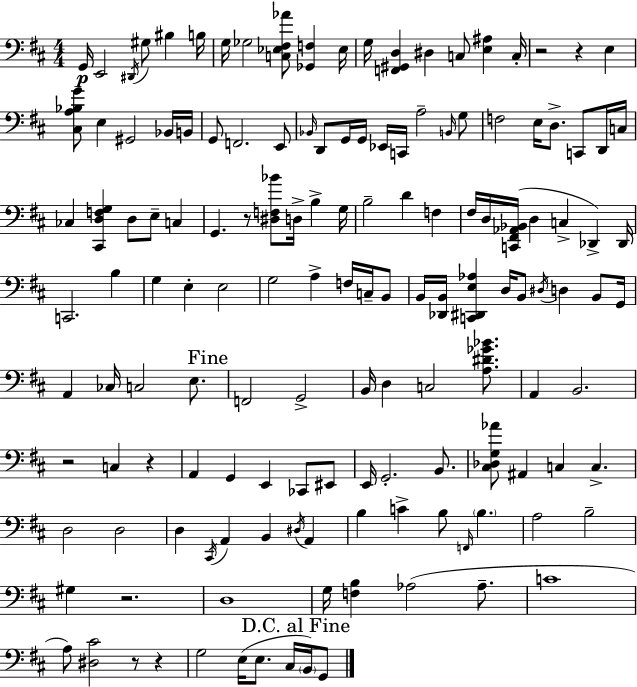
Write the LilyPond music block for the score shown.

{
  \clef bass
  \numericTimeSignature
  \time 4/4
  \key d \major
  g,16\p e,2 \acciaccatura { dis,16 } gis8 bis4 b16 | g16 ges2 <c ees fis aes'>8 <ges, f>4 ees16 | g16 <f, gis, d>4 dis4 c8 <e ais>4 c16-. | r2 r4 e4 | \break <cis a bes g'>8 e4 gis,2 bes,16 b,16 | g,8 f,2. e,8 | \grace { bes,16 } d,8 g,16 g,16 ees,16 c,16 a2-- \grace { b,16 } g8 | f2 e16 d8.-> c,8 d,16 c16 | \break ces4 <cis, d f g>4 d8 e8-- c4 | g,4. r8 <dis f bes'>8 d16-> b4-> g16 | b2-- d'4 f4 | fis16 d16 <c, fis, aes, bes,>16( d4 c4-> des,4->) des,16 | \break c,2. b4 | g4 e4-. e2 | g2 a4-> f16 c16-- b,8 | b,16 <des, b,>16 <c, dis, e aes>4 d16 b,8 \acciaccatura { dis16 } d4 b,8 g,16 | \break a,4 ces16 c2 e8. | \once \override Score.RehearsalMark.break-visibility = #begin-of-line-invisible \once \override Score.RehearsalMark.self-alignment-X = #RIGHT \mark "Fine" f,2 g,2-> | b,16 d4 c2 <a dis' ges' bes'>8. | a,4 b,2. | \break r2 c4 r4 | a,4 g,4 e,4 ces,8 eis,8 | e,16 g,2.-. b,8. | <cis des g aes'>8 ais,4 c4 c4.-> | \break d2 d2 | d4 \acciaccatura { cis,16 } a,4 b,4 \acciaccatura { dis16 } a,4 | b4 c'4-> b8 \grace { f,16 } \parenthesize b4. | a2 b2-- | \break gis4 r2. | d1 | g16 <f b>4 aes2( aes8.-- | c'1 | \break a8) <dis cis'>2 r8 r4 | g2 e16( e8. cis16 \parenthesize b,16) g,8 | \once \override Score.RehearsalMark.break-visibility = #begin-of-line-invisible \once \override Score.RehearsalMark.self-alignment-X = #RIGHT \mark "D.C. al Fine" \bar "|."
}